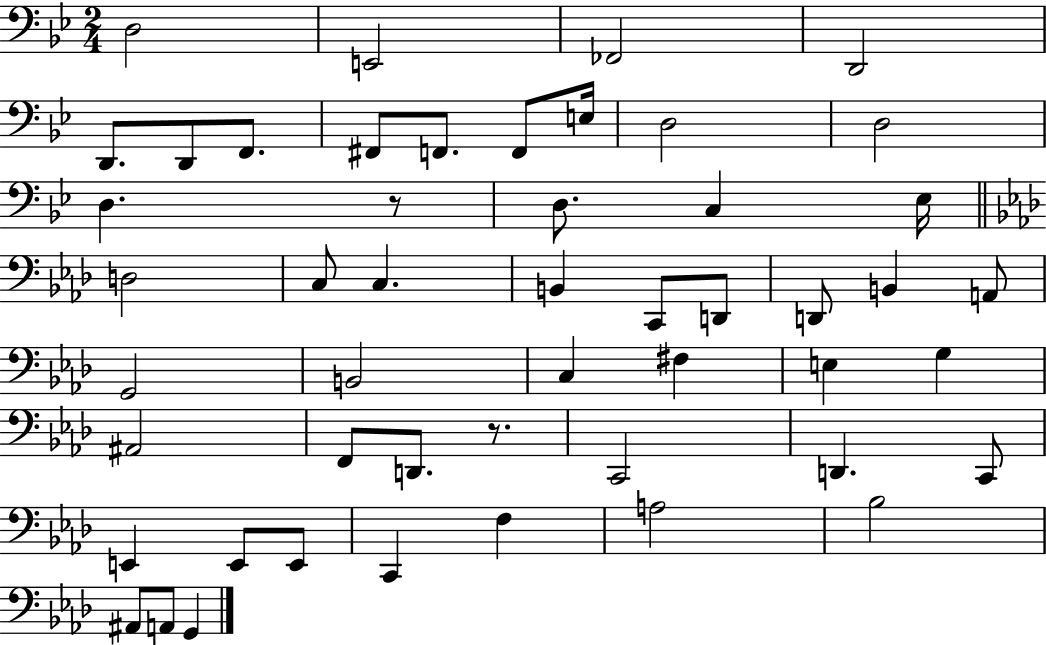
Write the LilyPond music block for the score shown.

{
  \clef bass
  \numericTimeSignature
  \time 2/4
  \key bes \major
  d2 | e,2 | fes,2 | d,2 | \break d,8. d,8 f,8. | fis,8 f,8. f,8 e16 | d2 | d2 | \break d4. r8 | d8. c4 ees16 | \bar "||" \break \key aes \major d2 | c8 c4. | b,4 c,8 d,8 | d,8 b,4 a,8 | \break g,2 | b,2 | c4 fis4 | e4 g4 | \break ais,2 | f,8 d,8. r8. | c,2 | d,4. c,8 | \break e,4 e,8 e,8 | c,4 f4 | a2 | bes2 | \break ais,8 a,8 g,4 | \bar "|."
}